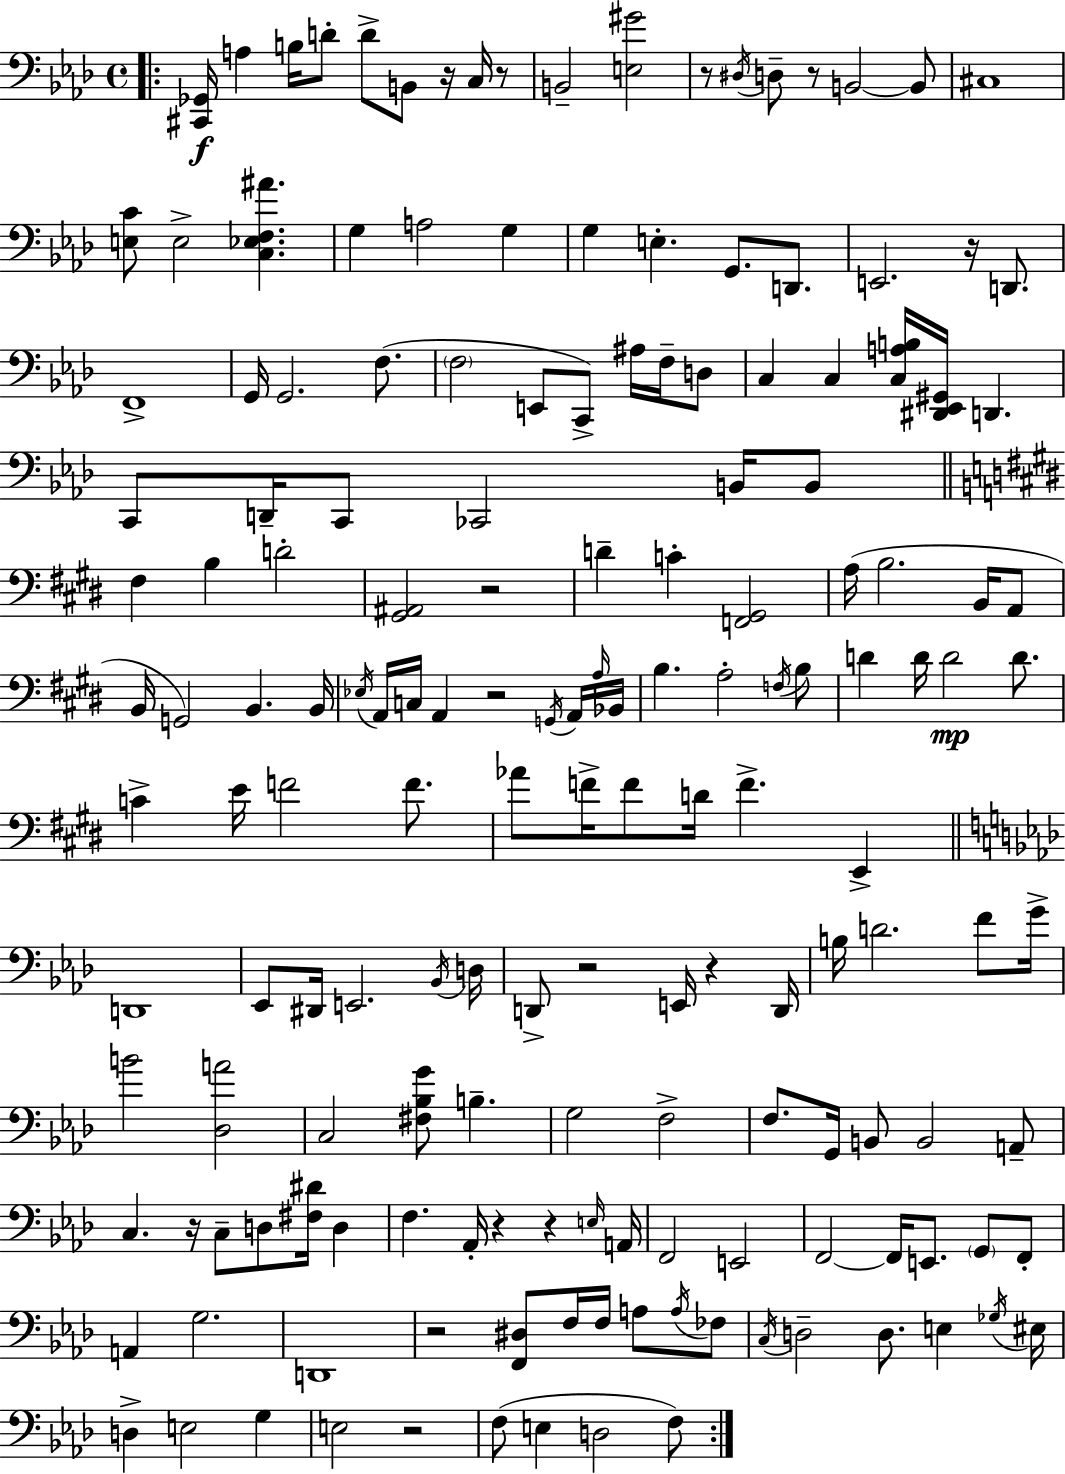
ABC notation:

X:1
T:
M:C
L:1/8
K:Ab clef=bass
|: !f![^C,,_G,,]/2 =A,2 =B,/2 .=D !accent!=D =B,, z/2 =C,/2 z | !tenuto!=B,,4 [=E,^G]4 | z {/^D,/2} !tenuto!=D, z =B,,4- =B,, | ^C,8 |
[=E,C] !accent!=E,4 [C,_E,F,^A]3 | G,2 =A,4 G,2 | G,2 .=E,3 G,,3/2 =D,,3/2 | =E,,6 z/2 =D,,3/2 |
!accent!F,,8 | G,,/2 G,,6 (F,3/2 | F,4 =E,, !accent!C,,) ^A,/2 !tenuto!F,/2 =D, | C,2 C,2 [C,=A,=B,]/2 [^D,,E,,^G,,]/2 =D,,3 |
C,, !tenuto!=D,,/2 C,, _C,,4 =B,,/2 =B,, ||
K:E clef=bass
F,2 B,2 .=D4 | [G,,^A,,]4 z4 | !tenuto!=D2 .=C2 [=F,,G,,]4 | (A,/2 B,6 B,,/2 A,, |
B,,/2 =G,,4) B,,3 B,,/2 | {/_E,/2} A,,/2 =C,/2 A,,2 z4 {/=G,,/2} A,,/2 {A,/2} _B,,/2 | B,3 .A,4 {/=F,/2} B, | =D2 =D/2 !mp!=D4 =D3/2 |
!accent!=C2 E/2 =F4 =F3/2 | _A !accent!=F/2 =F =D/2 !accent!=F3 !accent!E,,2 ||
K:Ab clef=bass
=D,,8 | E,, ^D,,/2 =E,,6 {/B,,/2} =D,/2 | !accent!=D,, z4 =E,,/2 z2 =D,,/2 | =B,/2 =D6 F !accent!G/2 |
=B4 [D,=A]4 | C,4 [^F,B,G] !tenuto!=B,3 | G,4 !accent!F,4 | F,3/2 G,,/2 =B,, =B,,4 !tenuto!=A,, |
C,3 z/2 !tenuto!C, =D, [^F,^D]/2 =D,2 | F,3 .A,,/2 z2 z2 {=E,/2} =A,,/2 | F,,4 =E,,4 | F,,4- F,,/2 =E,,3/2 G,, .F,, |
=A,,2 G,6 | =D,,8 | z4 [F,,^D,] F,/2 F,/2 =A, {/=A,/2} _F, | {/C,/2} !tenuto!=D,4 =D,3/2 =E,2 {/_G,/2} ^E,/2 |
!accent!=D,2 =E,4 G,2 | =E,4 z4 | (F, =E,2 =D,4 F,) :|